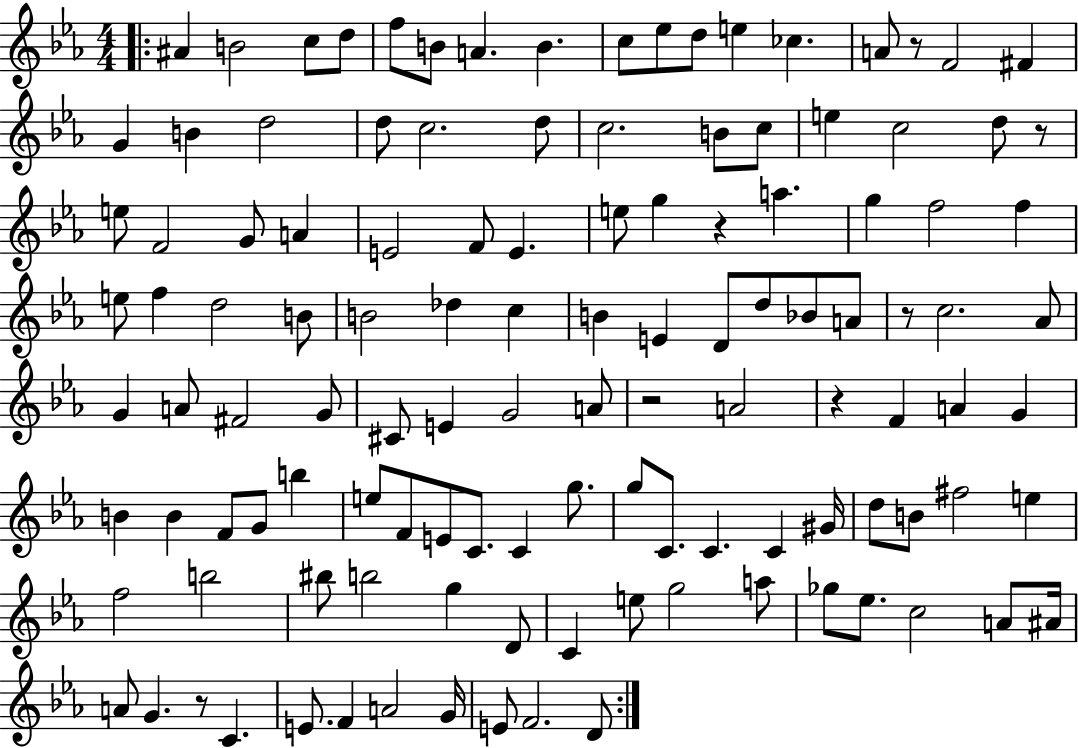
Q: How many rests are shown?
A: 7